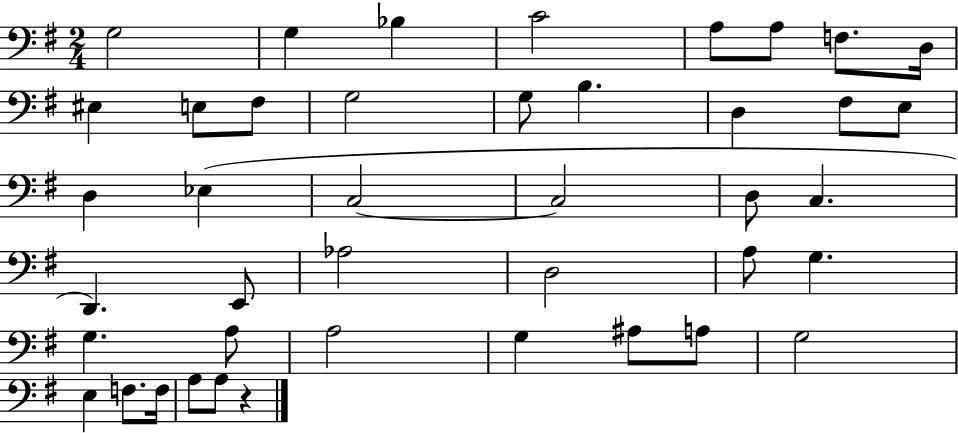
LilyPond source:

{
  \clef bass
  \numericTimeSignature
  \time 2/4
  \key g \major
  g2 | g4 bes4 | c'2 | a8 a8 f8. d16 | \break eis4 e8 fis8 | g2 | g8 b4. | d4 fis8 e8 | \break d4 ees4( | c2~ | c2 | d8 c4. | \break d,4.) e,8 | aes2 | d2 | a8 g4. | \break g4. a8 | a2 | g4 ais8 a8 | g2 | \break e4 f8. f16 | a8 a8 r4 | \bar "|."
}